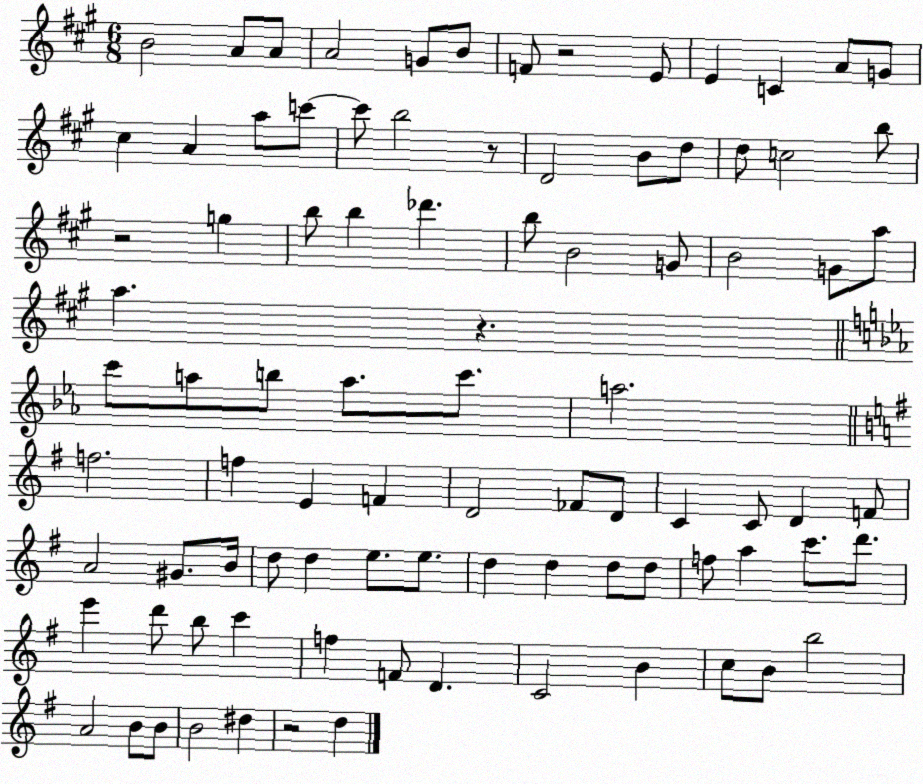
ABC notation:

X:1
T:
M:6/8
L:1/8
K:A
B4 A A | A4 =G B | =F z4 E | E2 =C2 A =G |
c2 A2 a =c'- | =c' b4 z | D4 B d | d =c4 b |
z4 =g2 | b b2 _d'3 | b B4 =G | B4 =G a |
a3 z3 ||
K:Eb
c' =a =b =a3/2 c'3/2 | =a6 ||
K:G
=f6 | =f2 E2 =F2 | D4 _F D | C2 C D2 =F |
A4 ^G3/2 B/2 | d d2 e3/2 e3/2 | d2 d2 d d | =f a2 c'3/2 d'3/2 |
e'2 d' b c'2 | =f2 =F D3 | C4 B2 | c B b4 |
A4 B B | B4 ^d2 | z4 d2 |]